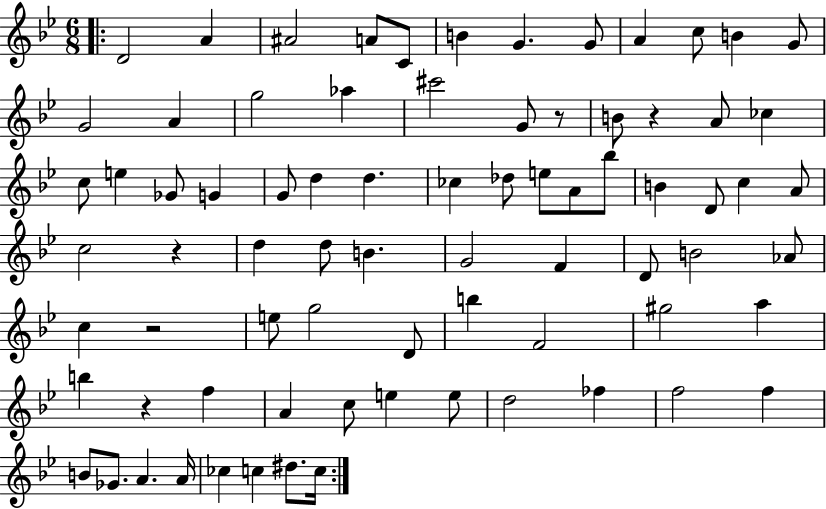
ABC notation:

X:1
T:
M:6/8
L:1/8
K:Bb
|: D4 A2 | ^A4 =A C | =B2 G3 G | A2 c =B2 G |
G4 A2 | g4 _a2 | ^c'4 G z | =B z2 A _c2 |
c =e2 _G =G2 | G d2 d3 | _c2 _d =e A b | =B2 D c2 A |
c4 z2 | d2 d =B3 | G4 F2 | D =B4 _A |
c2 z4 | =e g4 D | =b2 F4 | ^g4 a2 |
=b2 z2 f2 | A2 c =e2 =e | d4 _f2 | f4 f2 |
=B _G3/2 A3 A/2 | _c2 =c2 ^d3/2 =c/2 :|